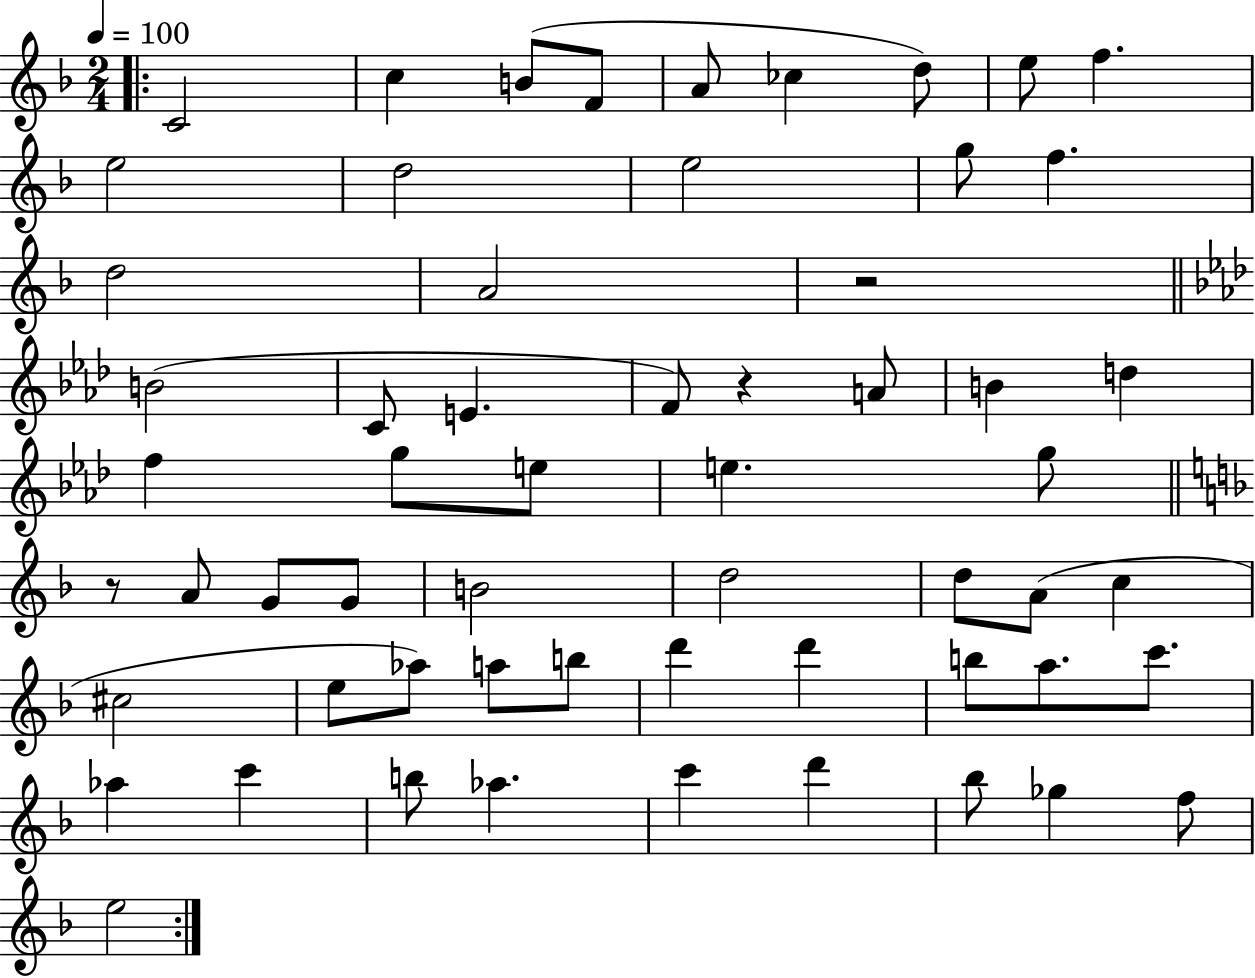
{
  \clef treble
  \numericTimeSignature
  \time 2/4
  \key f \major
  \tempo 4 = 100
  \repeat volta 2 { \bar ".|:" c'2 | c''4 b'8( f'8 | a'8 ces''4 d''8) | e''8 f''4. | \break e''2 | d''2 | e''2 | g''8 f''4. | \break d''2 | a'2 | r2 | \bar "||" \break \key aes \major b'2( | c'8 e'4. | f'8) r4 a'8 | b'4 d''4 | \break f''4 g''8 e''8 | e''4. g''8 | \bar "||" \break \key f \major r8 a'8 g'8 g'8 | b'2 | d''2 | d''8 a'8( c''4 | \break cis''2 | e''8 aes''8) a''8 b''8 | d'''4 d'''4 | b''8 a''8. c'''8. | \break aes''4 c'''4 | b''8 aes''4. | c'''4 d'''4 | bes''8 ges''4 f''8 | \break e''2 | }
}